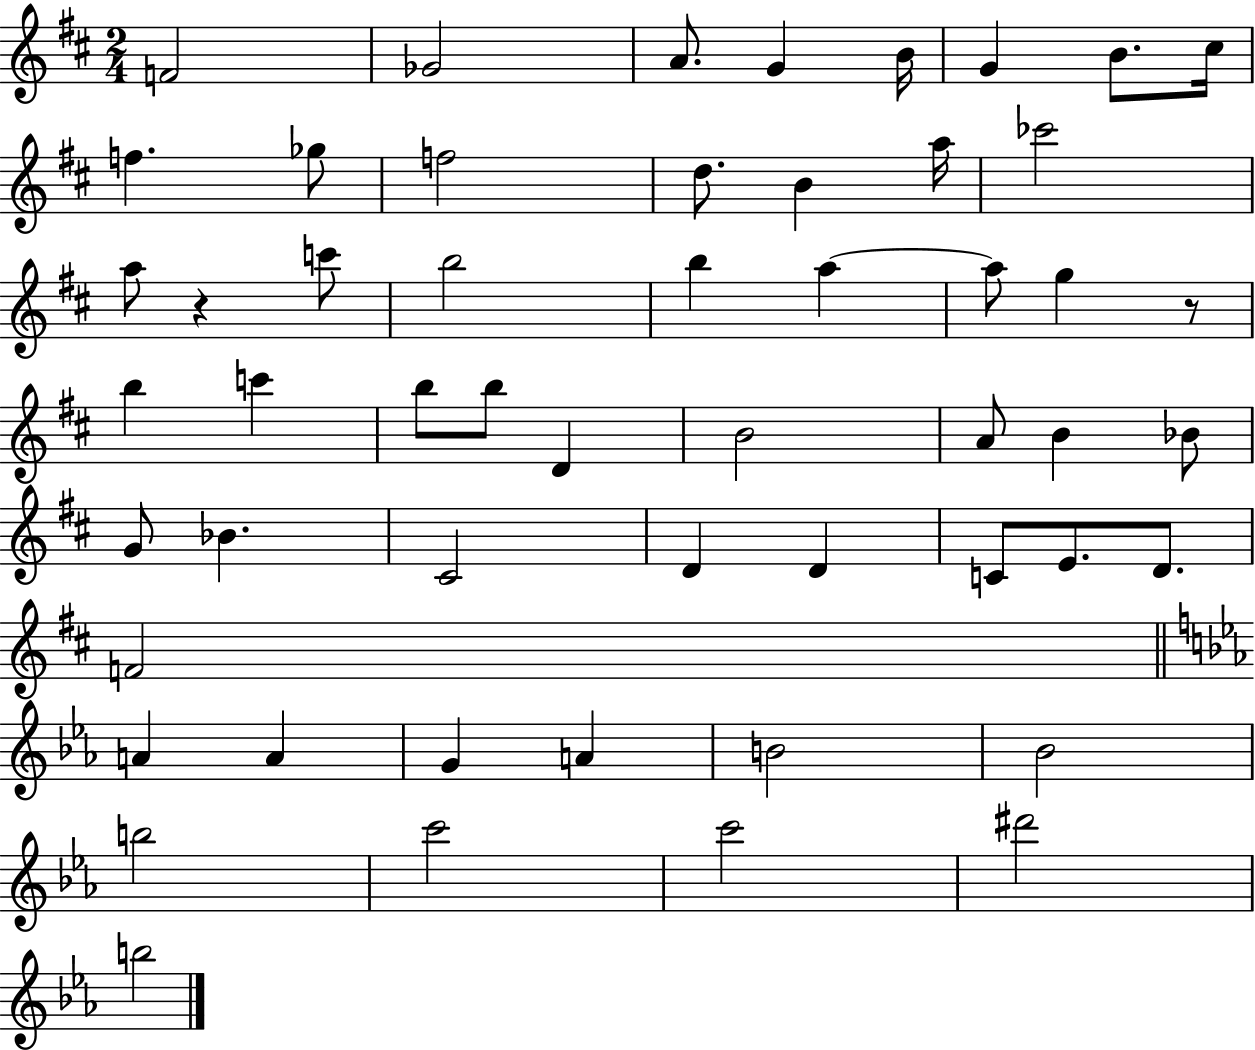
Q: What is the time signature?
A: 2/4